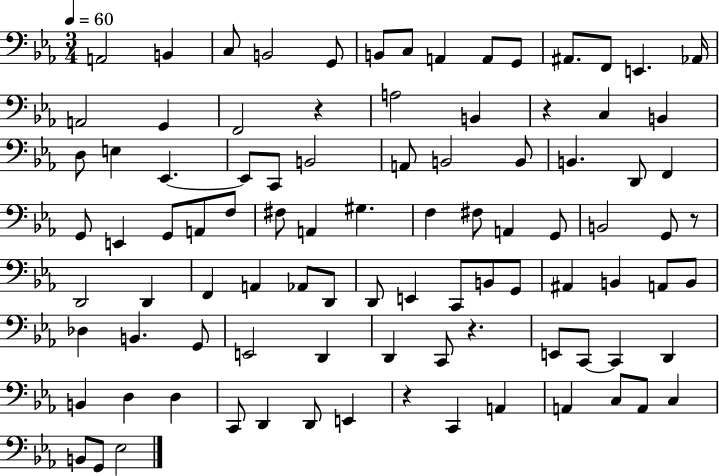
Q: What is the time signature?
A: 3/4